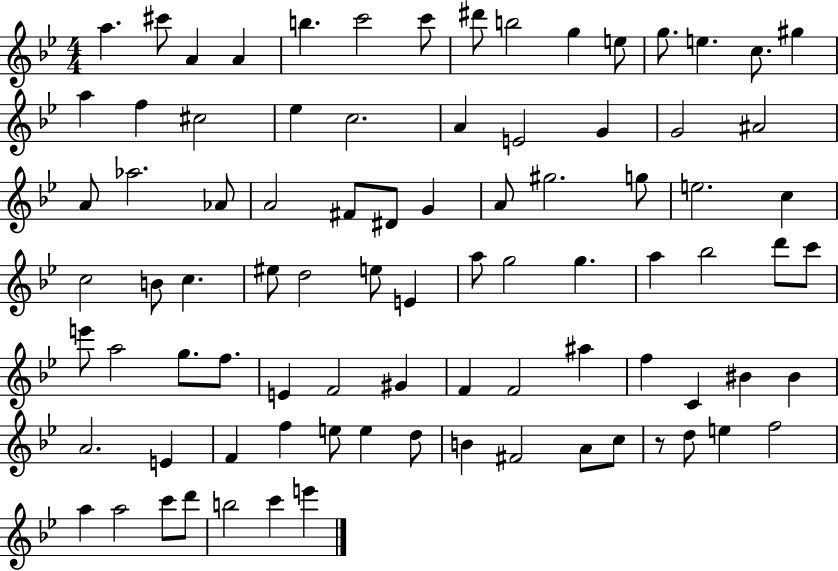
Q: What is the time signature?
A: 4/4